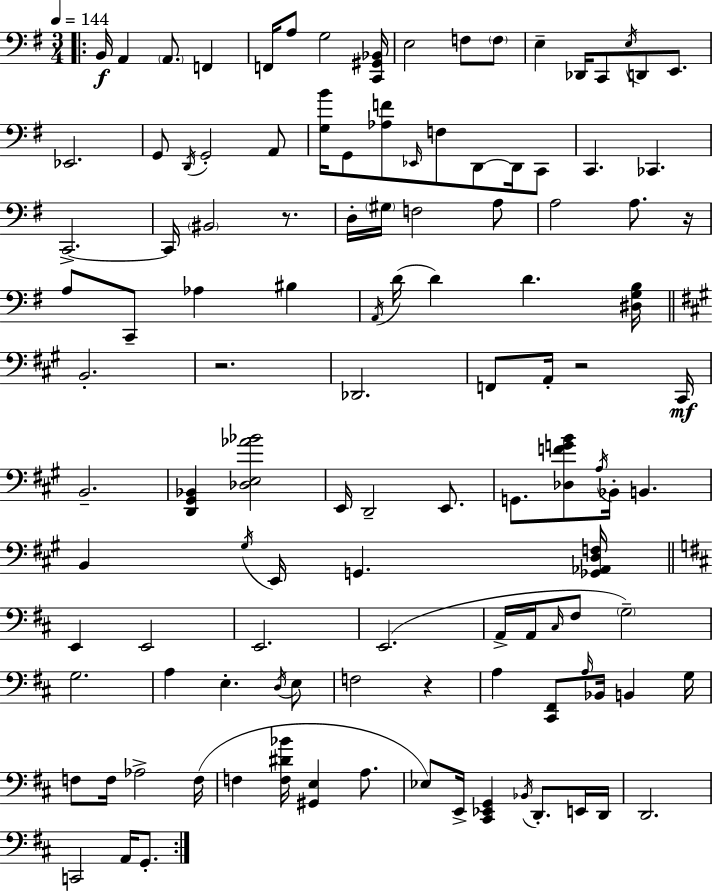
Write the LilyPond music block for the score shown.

{
  \clef bass
  \numericTimeSignature
  \time 3/4
  \key e \minor
  \tempo 4 = 144
  \repeat volta 2 { \bar ".|:" b,16\f a,4 \parenthesize a,8. f,4 | f,16 a8 g2 <c, gis, bes,>16 | e2 f8 \parenthesize f8 | e4-- des,16 c,8 \acciaccatura { e16 } d,8 e,8. | \break ees,2. | g,8 \acciaccatura { d,16 } g,2-. a,8 | <g b'>16 g,8 <aes f'>8 \grace { ees,16 } f8 d,8~ d,16 c,8 | c,4. ces,4. | \break c,2.->~ | c,16 \parenthesize bis,2 r8. | d16-. \parenthesize gis16 f2 a8 | a2 a8. r16 | \break a8 c,8-- aes4 bis4 | \acciaccatura { a,16 }( d'16 d'4) d'4. <dis g b>16 | \bar "||" \break \key a \major b,2.-. | r2. | des,2. | f,8 a,16-. r2 cis,16\mf | \break b,2.-- | <d, gis, bes,>4 <des e aes' bes'>2 | e,16 d,2-- e,8. | g,8. <des f' g' b'>8 \acciaccatura { a16 } bes,16-. b,4. | \break b,4 \acciaccatura { gis16 } e,16 g,4. <ges, aes, d f>16 | \bar "||" \break \key b \minor e,4 e,2 | e,2. | e,2.( | a,16-> a,16 \grace { cis16 } fis8 \parenthesize g2--) | \break g2. | a4 e4.-. \acciaccatura { d16 } e8 | f2 r4 | a4 <cis, fis,>8 \grace { a16 } bes,16 b,4 g16 | \break f8 f16 aes2-> f16( | f4 <f dis' bes'>16 <gis, e>4 a8. | ees8) e,16-> <cis, ees, g,>4 \acciaccatura { bes,16 } d,8.-. e,16 d,16 | d,2. | \break c,2 a,16 g,8.-. | }
}